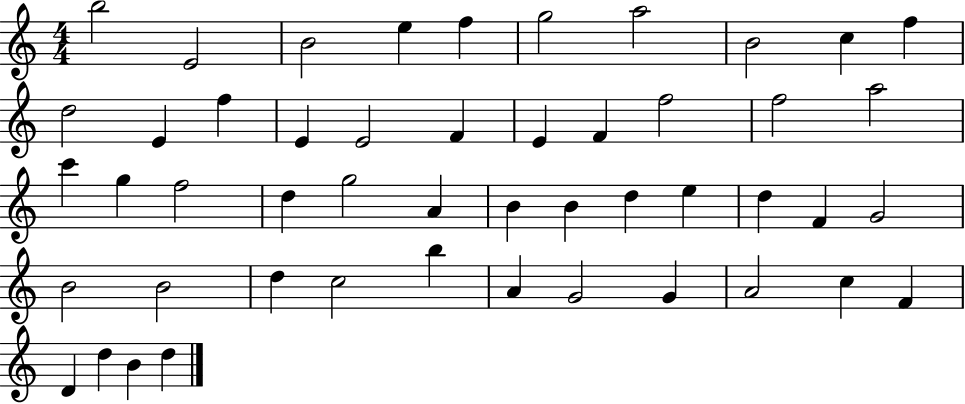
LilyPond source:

{
  \clef treble
  \numericTimeSignature
  \time 4/4
  \key c \major
  b''2 e'2 | b'2 e''4 f''4 | g''2 a''2 | b'2 c''4 f''4 | \break d''2 e'4 f''4 | e'4 e'2 f'4 | e'4 f'4 f''2 | f''2 a''2 | \break c'''4 g''4 f''2 | d''4 g''2 a'4 | b'4 b'4 d''4 e''4 | d''4 f'4 g'2 | \break b'2 b'2 | d''4 c''2 b''4 | a'4 g'2 g'4 | a'2 c''4 f'4 | \break d'4 d''4 b'4 d''4 | \bar "|."
}